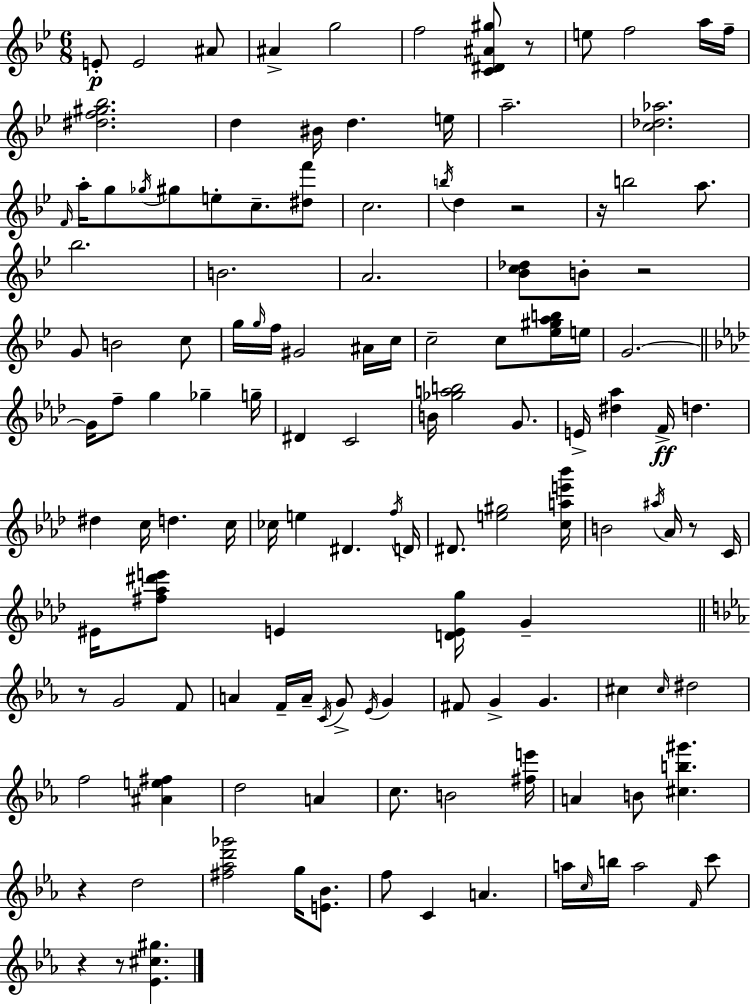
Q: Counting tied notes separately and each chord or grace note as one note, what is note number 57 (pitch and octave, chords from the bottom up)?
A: C4